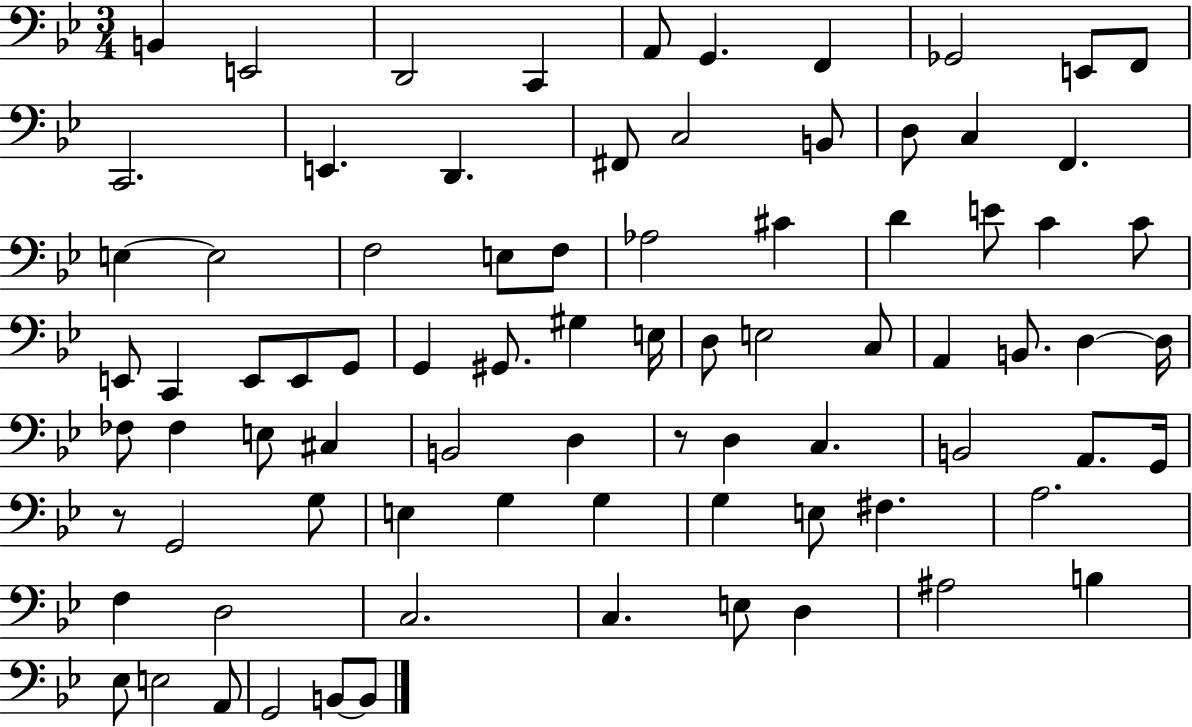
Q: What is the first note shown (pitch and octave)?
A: B2